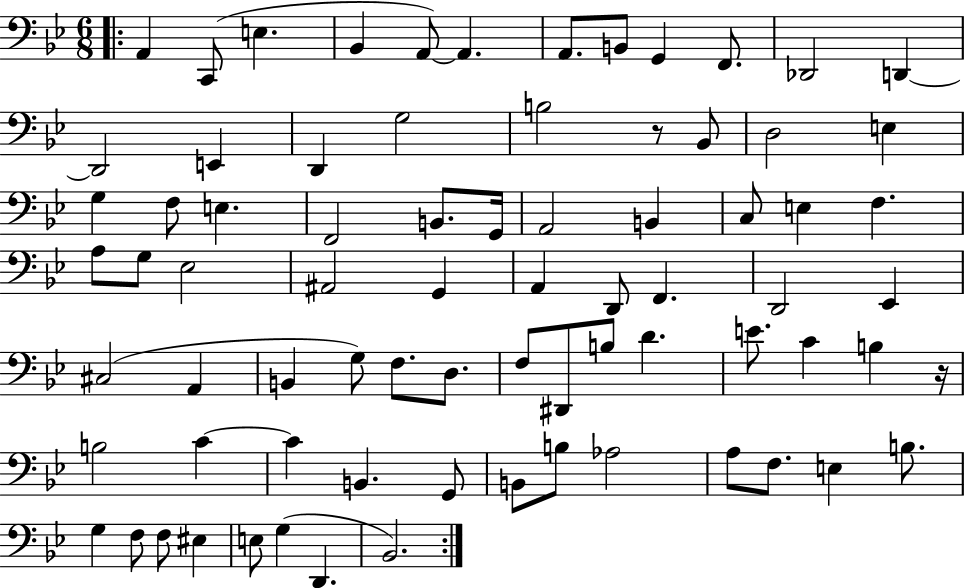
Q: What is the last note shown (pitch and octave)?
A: Bb2